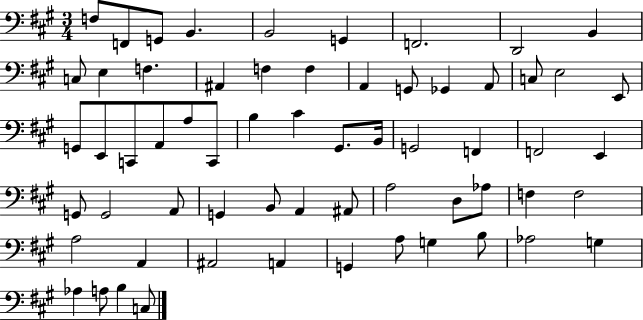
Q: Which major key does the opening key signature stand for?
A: A major